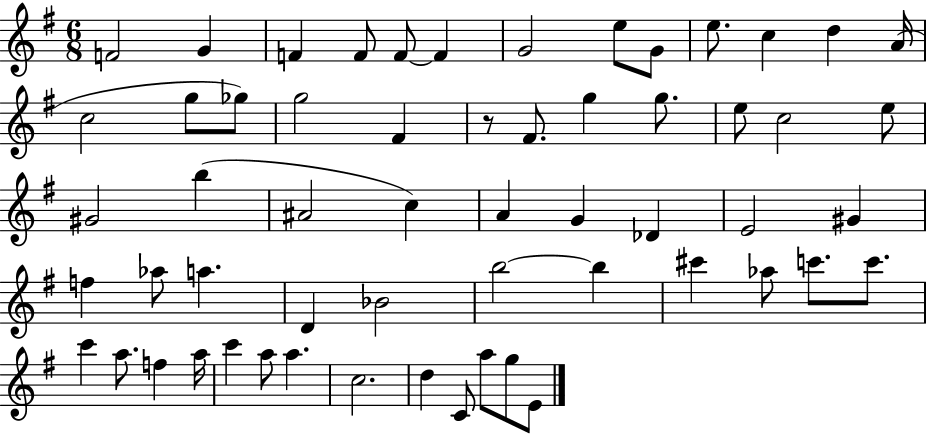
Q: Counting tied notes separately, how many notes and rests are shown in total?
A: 58